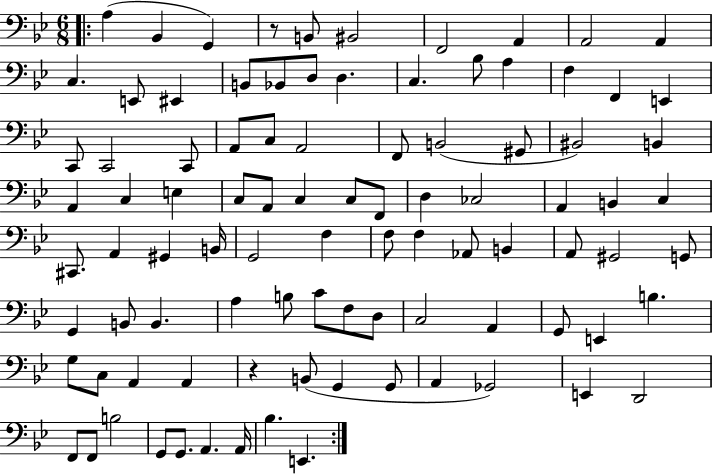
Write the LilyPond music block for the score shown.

{
  \clef bass
  \numericTimeSignature
  \time 6/8
  \key bes \major
  \repeat volta 2 { \bar ".|:" a4( bes,4 g,4) | r8 b,8 bis,2 | f,2 a,4 | a,2 a,4 | \break c4. e,8 eis,4 | b,8 bes,8 d8 d4. | c4. bes8 a4 | f4 f,4 e,4 | \break c,8 c,2 c,8 | a,8 c8 a,2 | f,8 b,2( gis,8 | bis,2) b,4 | \break a,4 c4 e4 | c8 a,8 c4 c8 f,8 | d4 ces2 | a,4 b,4 c4 | \break cis,8. a,4 gis,4 b,16 | g,2 f4 | f8 f4 aes,8 b,4 | a,8 gis,2 g,8 | \break g,4 b,8 b,4. | a4 b8 c'8 f8 d8 | c2 a,4 | g,8 e,4 b4. | \break g8 c8 a,4 a,4 | r4 b,8( g,4 g,8 | a,4 ges,2) | e,4 d,2 | \break f,8 f,8 b2 | g,8 g,8. a,4. a,16 | bes4. e,4. | }
}